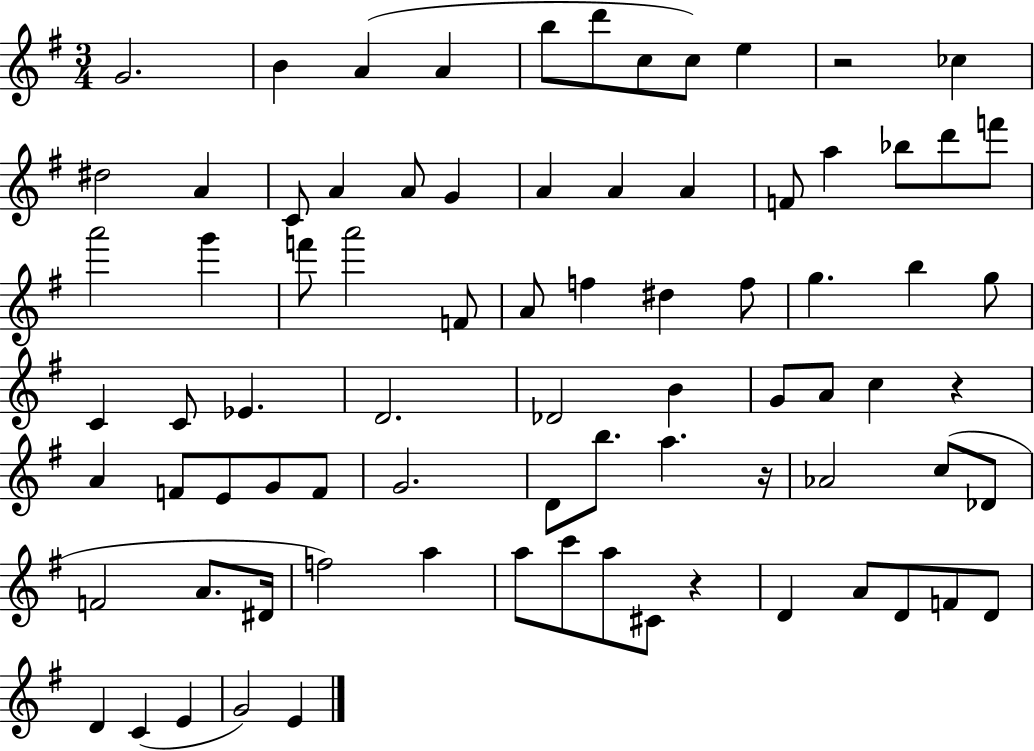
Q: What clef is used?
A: treble